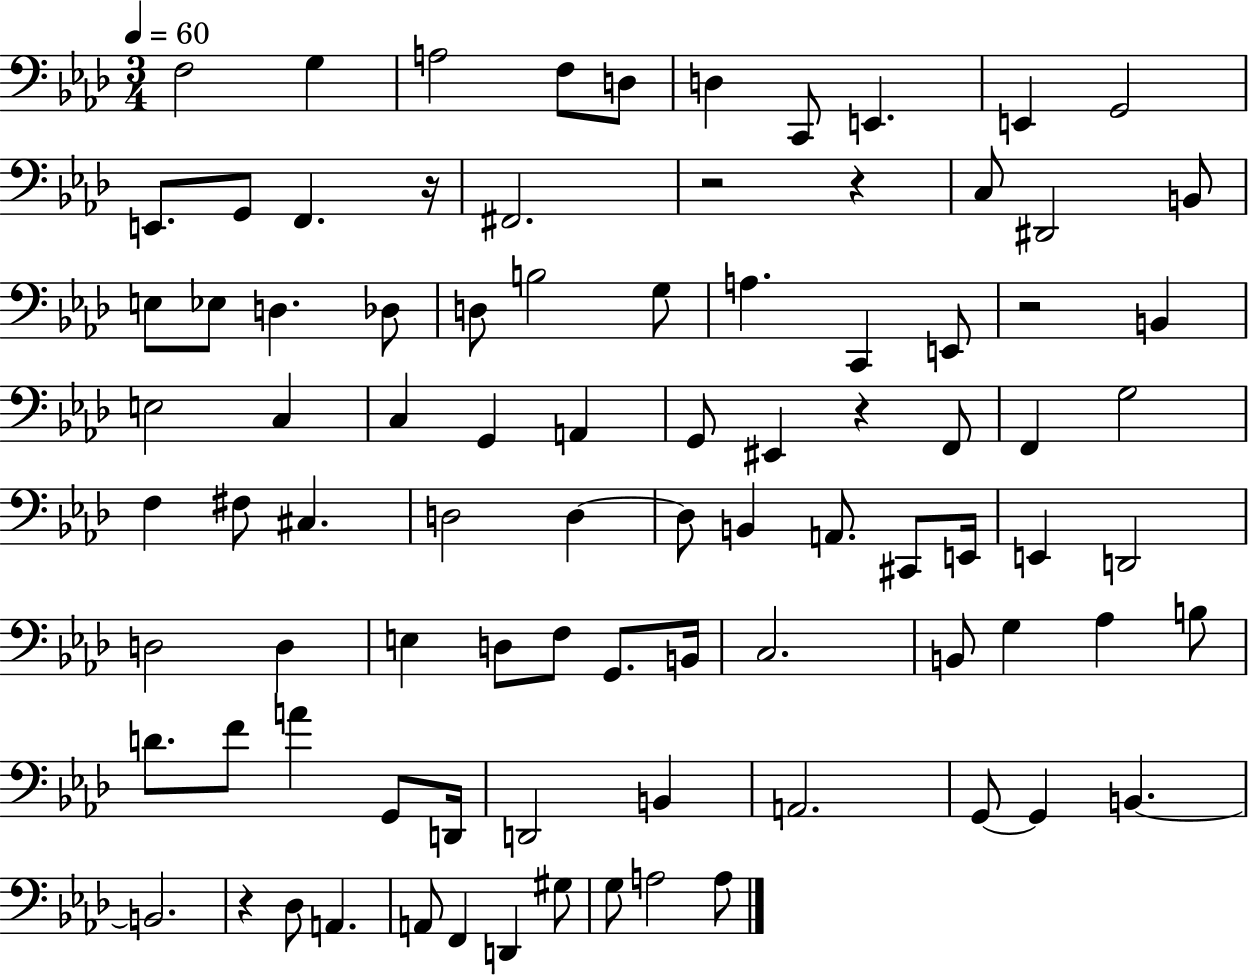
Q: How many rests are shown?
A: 6